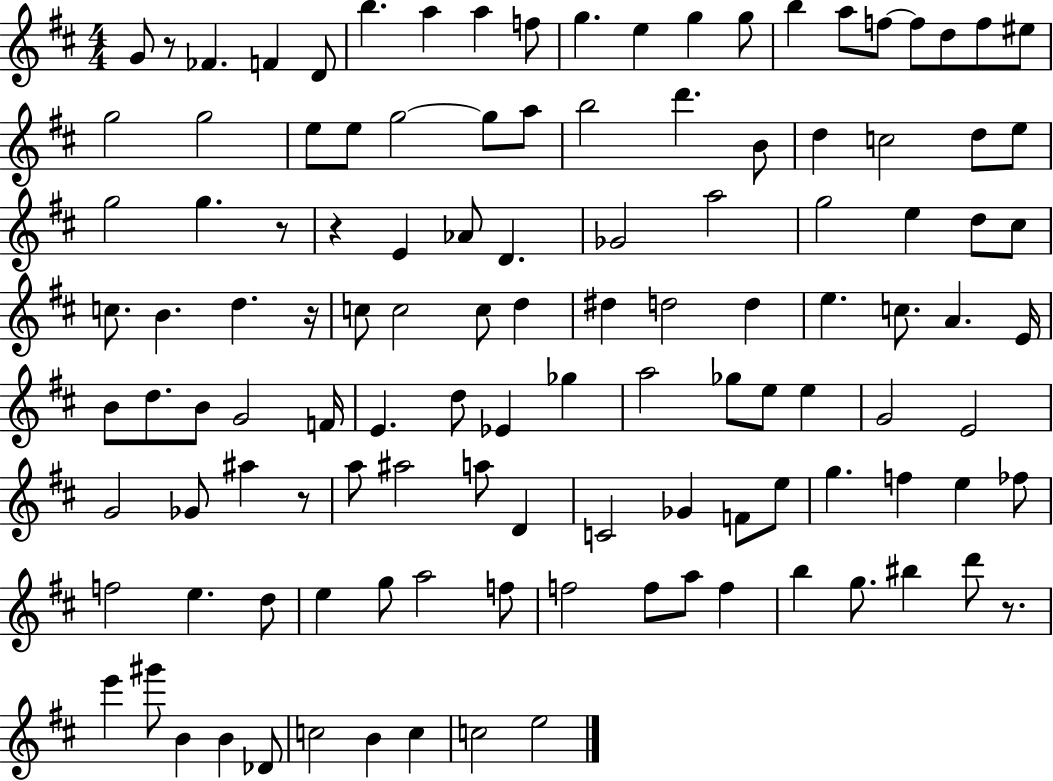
G4/e R/e Fb4/q. F4/q D4/e B5/q. A5/q A5/q F5/e G5/q. E5/q G5/q G5/e B5/q A5/e F5/e F5/e D5/e F5/e E#5/e G5/h G5/h E5/e E5/e G5/h G5/e A5/e B5/h D6/q. B4/e D5/q C5/h D5/e E5/e G5/h G5/q. R/e R/q E4/q Ab4/e D4/q. Gb4/h A5/h G5/h E5/q D5/e C#5/e C5/e. B4/q. D5/q. R/s C5/e C5/h C5/e D5/q D#5/q D5/h D5/q E5/q. C5/e. A4/q. E4/s B4/e D5/e. B4/e G4/h F4/s E4/q. D5/e Eb4/q Gb5/q A5/h Gb5/e E5/e E5/q G4/h E4/h G4/h Gb4/e A#5/q R/e A5/e A#5/h A5/e D4/q C4/h Gb4/q F4/e E5/e G5/q. F5/q E5/q Fb5/e F5/h E5/q. D5/e E5/q G5/e A5/h F5/e F5/h F5/e A5/e F5/q B5/q G5/e. B#5/q D6/e R/e. E6/q G#6/e B4/q B4/q Db4/e C5/h B4/q C5/q C5/h E5/h